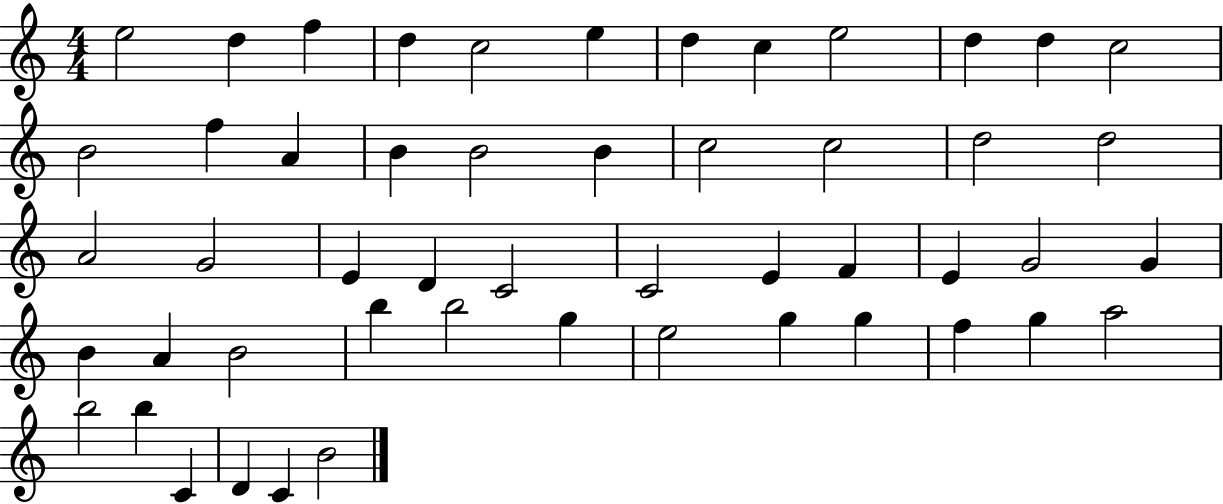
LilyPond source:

{
  \clef treble
  \numericTimeSignature
  \time 4/4
  \key c \major
  e''2 d''4 f''4 | d''4 c''2 e''4 | d''4 c''4 e''2 | d''4 d''4 c''2 | \break b'2 f''4 a'4 | b'4 b'2 b'4 | c''2 c''2 | d''2 d''2 | \break a'2 g'2 | e'4 d'4 c'2 | c'2 e'4 f'4 | e'4 g'2 g'4 | \break b'4 a'4 b'2 | b''4 b''2 g''4 | e''2 g''4 g''4 | f''4 g''4 a''2 | \break b''2 b''4 c'4 | d'4 c'4 b'2 | \bar "|."
}